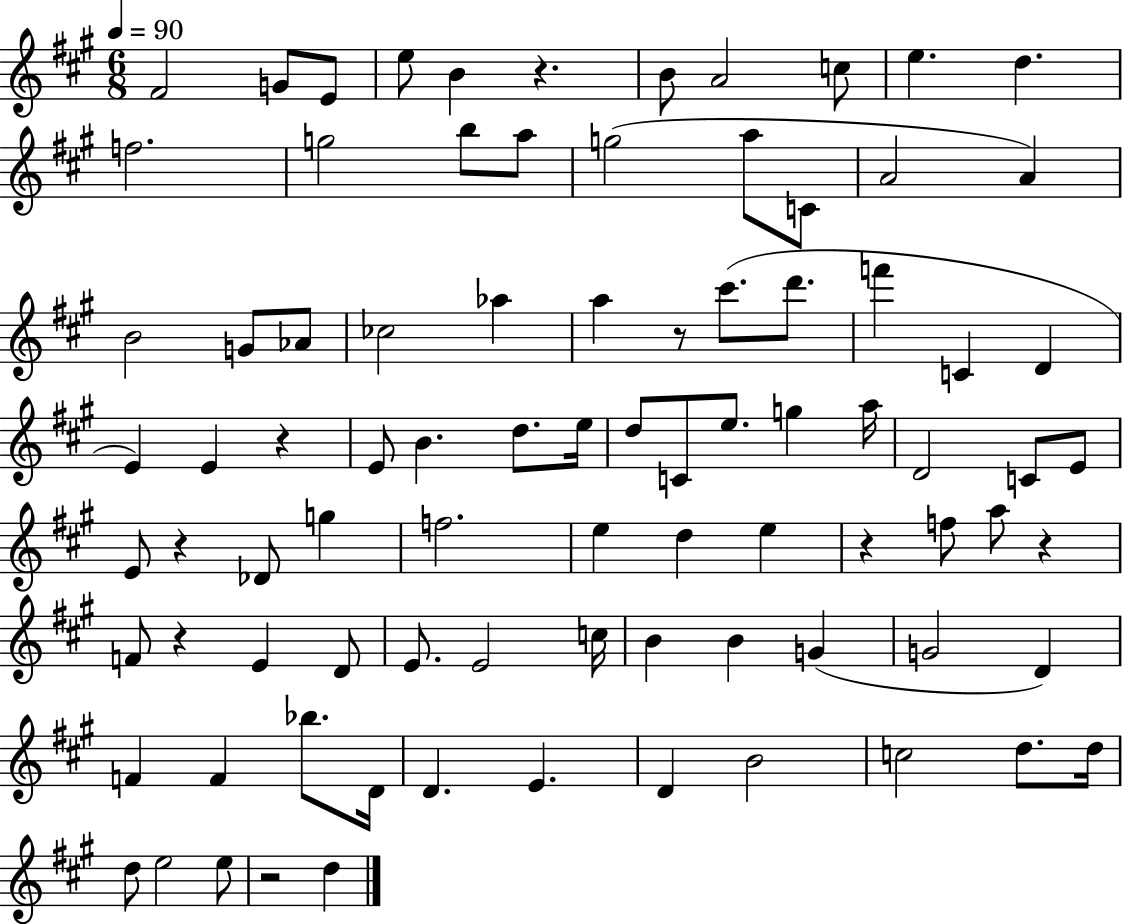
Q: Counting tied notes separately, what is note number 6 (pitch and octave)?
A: B4